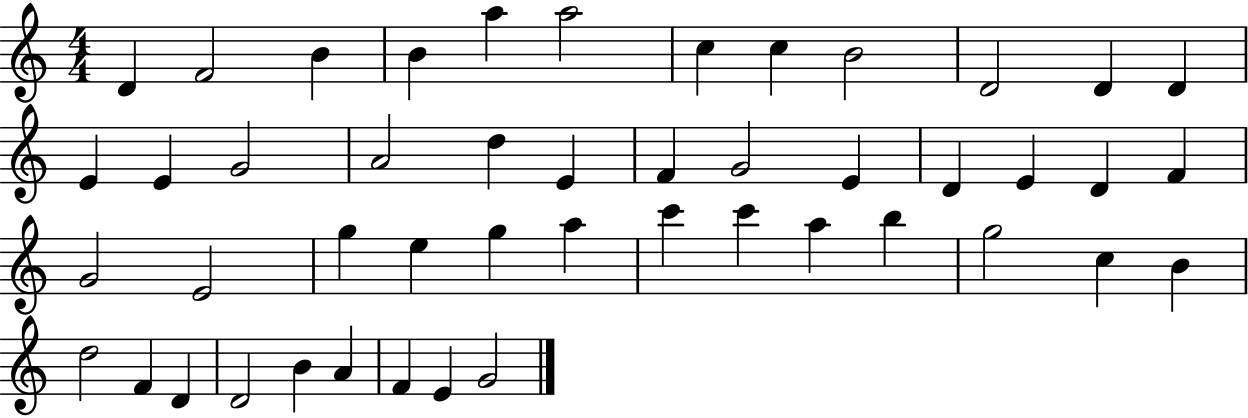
X:1
T:
M:4/4
L:1/8
K:C
D2 F4 B2 | B2 a2 a4 | c2 c2 B4 | D4 D2 D2 |
E2 E2 G4 | A4 d2 E2 | F2 G4 E2 | D2 E2 D2 F2 |
G4 E4 | g2 e2 g2 a2 | c'2 c'2 a2 b2 | g4 c2 B2 |
d4 F2 D2 | D4 B2 A2 | F2 E2 G4 |]